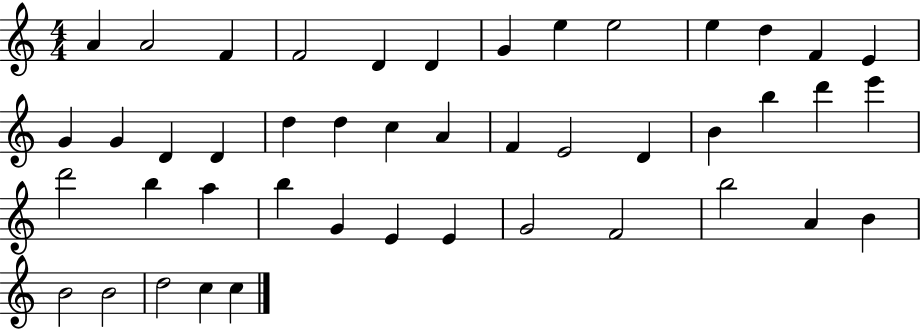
A4/q A4/h F4/q F4/h D4/q D4/q G4/q E5/q E5/h E5/q D5/q F4/q E4/q G4/q G4/q D4/q D4/q D5/q D5/q C5/q A4/q F4/q E4/h D4/q B4/q B5/q D6/q E6/q D6/h B5/q A5/q B5/q G4/q E4/q E4/q G4/h F4/h B5/h A4/q B4/q B4/h B4/h D5/h C5/q C5/q